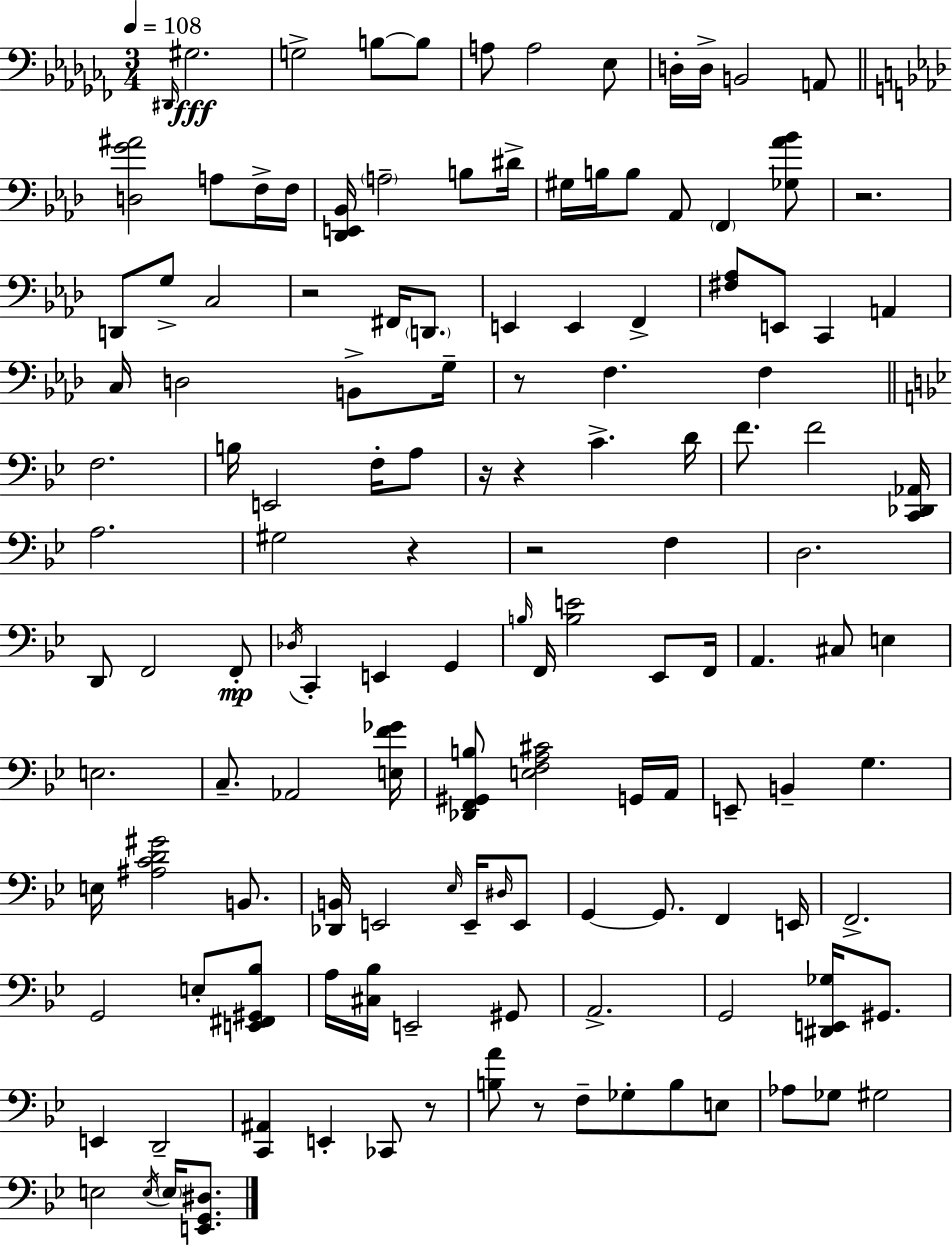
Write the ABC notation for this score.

X:1
T:
M:3/4
L:1/8
Q:1/4=108
K:Abm clef=bass
{^D,,/2} !fff!^G,6 | !accent!=G,4 =B,- =B, | =A, =A,4 E, | .=D,/2 !accent!=D,/2 =B,,4 =A,, ||
K:Ab clef=bass
[=D,G^A]4 =A, !accent!F,/2 F,/2 | [D,,=E,,B,,]/2 !tenuto!=A,4 =B, !accent!^D/2 | ^G,/2 =B,/2 =B, A,, F,,2 [_G,A_B] | z6 |
=D,, !accent!G, C,4 | z4 ^F,,/2 =D,,3/2 | =E,,2 =E,,2 !accent!F,,2 | [^F,A,] =E,, C,,2 =A,,2 |
C,/2 =D,4 !accent!=B,, !tenuto!G,/2 | z F,3 F,2 ||
K:Bb clef=bass
F,6 | =B,/2 =E,,4 .F,/2 A, | z/2 z2 !accent!C3 D/2 | F3/2 F4 [C,,_D,,_A,,]/2 |
A,6 | ^G,4 z2 | z4 F,2 | D,6 |
D,, F,,4 !mp!.F,, | {/_D,/2} .C,,2 =E,,2 G,,2 | {=B,/2} F,,/2 [=B,=E]4 _E,, F,,/2 | A,,3 ^C, =E,2 |
=E,6 | !tenuto!C,3/2 _A,,4 [=E,F_G]/2 | [_D,,F,,^G,,=B,] [=E,F,A,^C]4 =G,,/2 A,,/2 | !tenuto!=E,, !tenuto!=B,,2 G,3 |
=E,/2 [^A,CD^G]4 =B,,3/2 | [_D,,=B,,]/2 =E,,4 {_E,/2} !tenuto!=E,,/2 {^D,/2} =E,, | G,,2- G,,3/2 F,,2 =E,,/2 | !accent!F,,6 |
G,,4 .=E, [=E,,^F,,^G,,B,] | A,/2 [^C,B,]/2 !tenuto!=E,,4 ^G,, | !accent!A,,6 | G,,4 [^D,,=E,,_G,]/2 ^G,,3/2 |
=E,,2 !tenuto!D,,4 | [C,,^A,,]2 .=E,,2 _C,, z | [=B,A] z !tenuto!F, ._G, =B, =E, | _A, _G, ^G,4 |
=E,4 {/=E,/2} =E,/2 [=E,,G,,^D,]3/2 |]